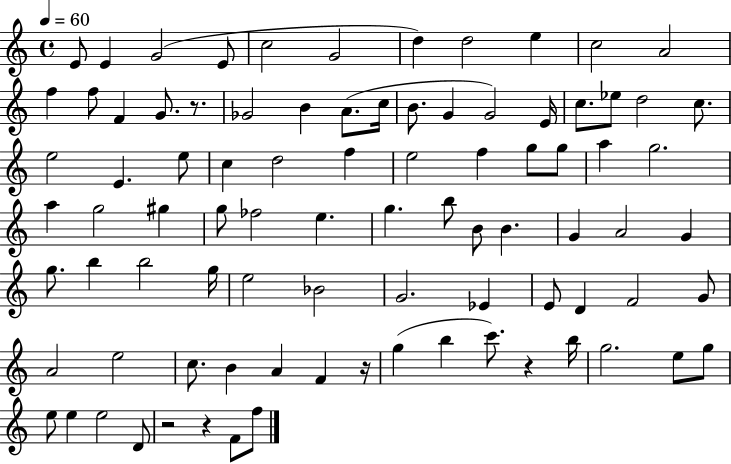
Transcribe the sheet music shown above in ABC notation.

X:1
T:
M:C
L:1/8
Q:1/4=60
K:C
E E2 (G4 E | c4 G4 | d2) d4 e2 | c4 A4 |
f2 f F2 G3/2 z3/2 | _G4 B2 (A3/2 c/2 | B3/2 G2 G4) E/2 | c3/2 _e d4 c3/2 |
e4 E3 e | c2 d4 f2 | e4 f2 g g | a2 g6 |
a2 g4 ^g2 | g _f4 e3 | g3 b B B3 | G2 A4 G2 |
g3/2 b2 b4 g/2 | e4 _B4 | G6 _E2 | E D2 F4 G |
A4 e4 | c3/2 B2 A2 F2 z/2 | (g2 b2 c'3/2) z2 b/2 | g6 e g |
e e2 e4 D | z4 z2 F f |]